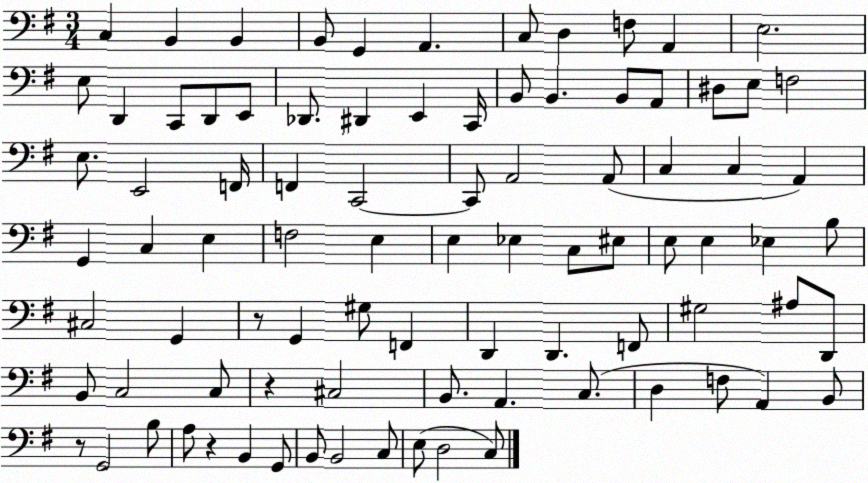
X:1
T:
M:3/4
L:1/8
K:G clef=bass
C,2 B,,2 B,,2 | B,, G,,2 A,,3 | C, D,2 =F, A,,2 | E,6 |
E, D,,2 C,, D,, E,, | _D,,3/2 ^D,,2 E,,2 C,,/2 | B,, B,,3 B,, A,, | ^D, E, =F,4 |
E,3/2 E,,4 =F,,/2 | =F,,2 C,,4- | C,, A,,4 (A,, | C,2 C,2 A,,2) |
G,,2 C,2 E,2 | =F,4 E,2 | E,2 _E,2 C, ^E, | E, E,2 _E,2 B, |
^C,4 G,,2 | z G,,2 ^G, =F,,2 | D,,2 D,,3 =F,, | ^G,4 ^A, D,, |
B,, C,4 C, | z2 ^C,4 | B,,3/2 A,,3 (C,3/2 | D,2 =F, A,,2) B,, |
z G,,4 B, | A, z2 B,,2 G,, | B,, B,,4 C, | (E, D,4 C,) |]